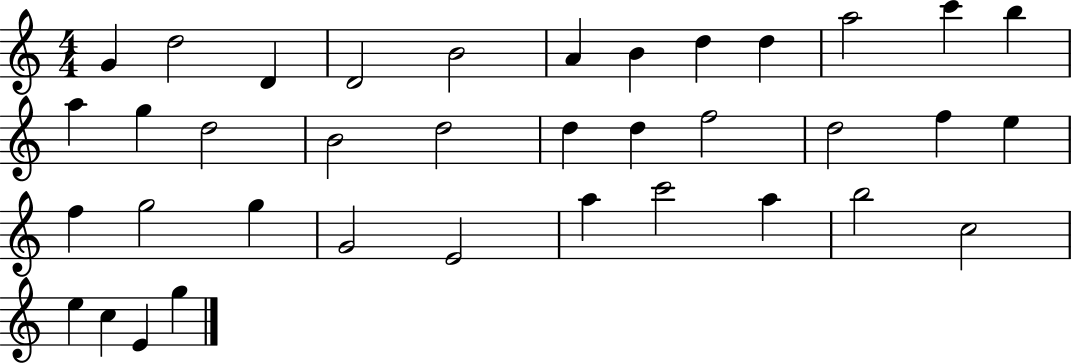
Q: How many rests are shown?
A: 0